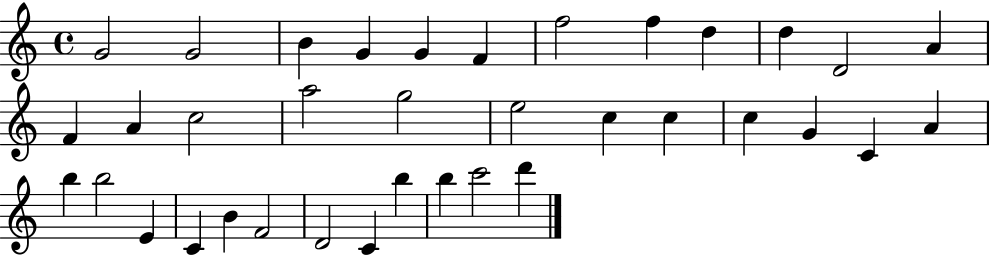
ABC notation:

X:1
T:
M:C
L:1/8
K:C
G4 G4 | B2 G2 G2 F2 | f4 f2 d2 | d2 D4 A2 |
F2 A2 c4 | a4 g4 | e4 c2 c2 | c2 G2 C2 A2 |
b2 b4 E2 | C2 B2 F4 | D4 C2 b2 | b2 c'4 d'2 |]